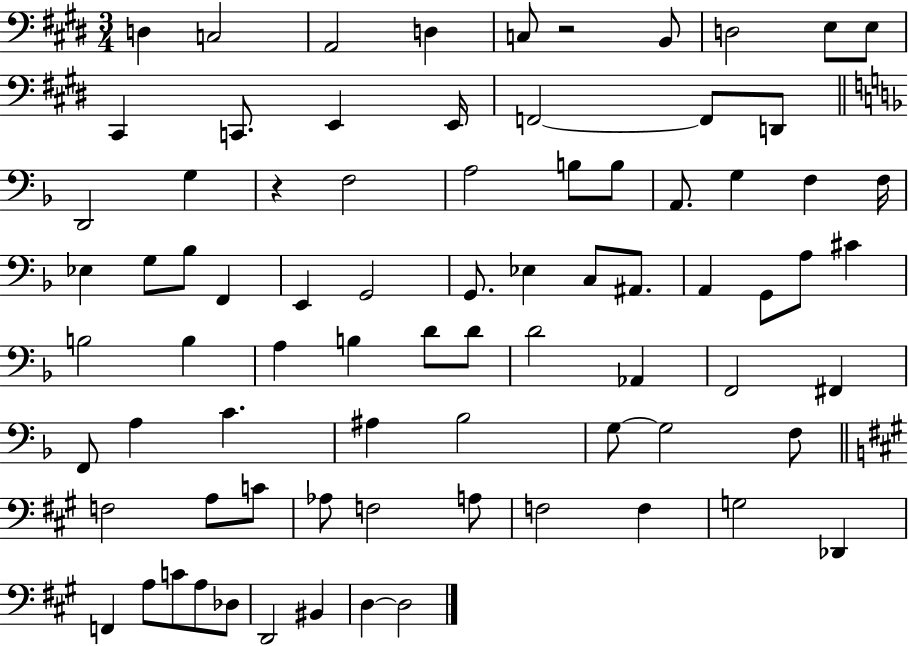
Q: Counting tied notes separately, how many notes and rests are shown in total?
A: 79